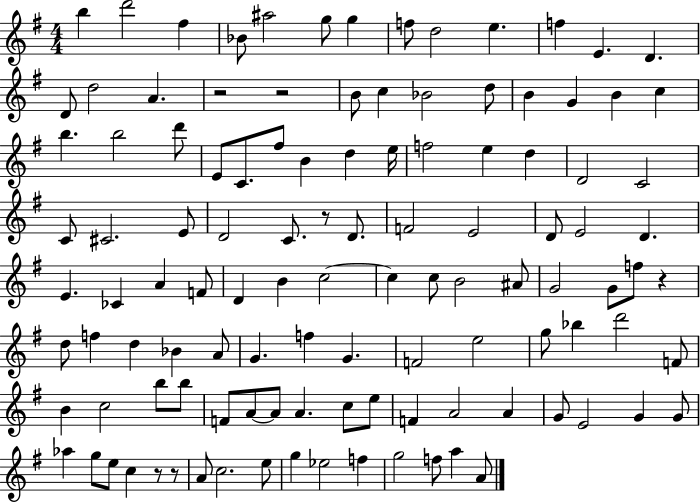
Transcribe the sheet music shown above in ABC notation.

X:1
T:
M:4/4
L:1/8
K:G
b2 d'4 f2 | _B ^a4 g g2 | =f d4 e3 | =f2 E3 D3 |
D d4 A3 | z4 z4 | B c2 _B4 d | B2 G2 B2 c2 |
b3 b4 d' | E C3/2 f B2 d2 e/2 | =f4 e2 d2 | D4 C4 |
C ^C6 E | D4 C3/2 z D3/2 | =F4 E4 | D E4 D3 |
E3 _C2 A2 =F | D2 B2 c4- | c2 c B4 ^A | G4 G =f z2 |
d =f2 d2 _B2 A | G3 =f2 G3 | =F4 e4 | g _b2 d'4 =F |
B2 c4 b b | =F A- A A3 c e | =F2 A4 A2 | G E4 G2 G |
_a2 g e c2 z z | A c6 e | g2 _e4 =f2 | g4 =f a2 A |]